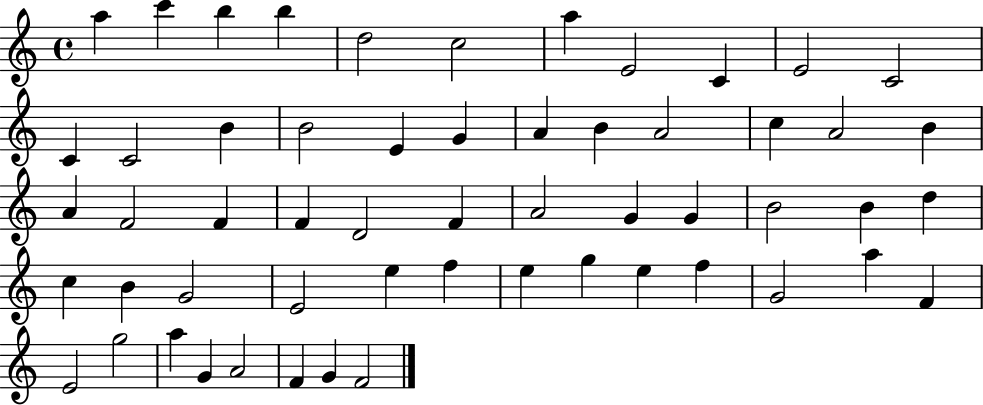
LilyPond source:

{
  \clef treble
  \time 4/4
  \defaultTimeSignature
  \key c \major
  a''4 c'''4 b''4 b''4 | d''2 c''2 | a''4 e'2 c'4 | e'2 c'2 | \break c'4 c'2 b'4 | b'2 e'4 g'4 | a'4 b'4 a'2 | c''4 a'2 b'4 | \break a'4 f'2 f'4 | f'4 d'2 f'4 | a'2 g'4 g'4 | b'2 b'4 d''4 | \break c''4 b'4 g'2 | e'2 e''4 f''4 | e''4 g''4 e''4 f''4 | g'2 a''4 f'4 | \break e'2 g''2 | a''4 g'4 a'2 | f'4 g'4 f'2 | \bar "|."
}